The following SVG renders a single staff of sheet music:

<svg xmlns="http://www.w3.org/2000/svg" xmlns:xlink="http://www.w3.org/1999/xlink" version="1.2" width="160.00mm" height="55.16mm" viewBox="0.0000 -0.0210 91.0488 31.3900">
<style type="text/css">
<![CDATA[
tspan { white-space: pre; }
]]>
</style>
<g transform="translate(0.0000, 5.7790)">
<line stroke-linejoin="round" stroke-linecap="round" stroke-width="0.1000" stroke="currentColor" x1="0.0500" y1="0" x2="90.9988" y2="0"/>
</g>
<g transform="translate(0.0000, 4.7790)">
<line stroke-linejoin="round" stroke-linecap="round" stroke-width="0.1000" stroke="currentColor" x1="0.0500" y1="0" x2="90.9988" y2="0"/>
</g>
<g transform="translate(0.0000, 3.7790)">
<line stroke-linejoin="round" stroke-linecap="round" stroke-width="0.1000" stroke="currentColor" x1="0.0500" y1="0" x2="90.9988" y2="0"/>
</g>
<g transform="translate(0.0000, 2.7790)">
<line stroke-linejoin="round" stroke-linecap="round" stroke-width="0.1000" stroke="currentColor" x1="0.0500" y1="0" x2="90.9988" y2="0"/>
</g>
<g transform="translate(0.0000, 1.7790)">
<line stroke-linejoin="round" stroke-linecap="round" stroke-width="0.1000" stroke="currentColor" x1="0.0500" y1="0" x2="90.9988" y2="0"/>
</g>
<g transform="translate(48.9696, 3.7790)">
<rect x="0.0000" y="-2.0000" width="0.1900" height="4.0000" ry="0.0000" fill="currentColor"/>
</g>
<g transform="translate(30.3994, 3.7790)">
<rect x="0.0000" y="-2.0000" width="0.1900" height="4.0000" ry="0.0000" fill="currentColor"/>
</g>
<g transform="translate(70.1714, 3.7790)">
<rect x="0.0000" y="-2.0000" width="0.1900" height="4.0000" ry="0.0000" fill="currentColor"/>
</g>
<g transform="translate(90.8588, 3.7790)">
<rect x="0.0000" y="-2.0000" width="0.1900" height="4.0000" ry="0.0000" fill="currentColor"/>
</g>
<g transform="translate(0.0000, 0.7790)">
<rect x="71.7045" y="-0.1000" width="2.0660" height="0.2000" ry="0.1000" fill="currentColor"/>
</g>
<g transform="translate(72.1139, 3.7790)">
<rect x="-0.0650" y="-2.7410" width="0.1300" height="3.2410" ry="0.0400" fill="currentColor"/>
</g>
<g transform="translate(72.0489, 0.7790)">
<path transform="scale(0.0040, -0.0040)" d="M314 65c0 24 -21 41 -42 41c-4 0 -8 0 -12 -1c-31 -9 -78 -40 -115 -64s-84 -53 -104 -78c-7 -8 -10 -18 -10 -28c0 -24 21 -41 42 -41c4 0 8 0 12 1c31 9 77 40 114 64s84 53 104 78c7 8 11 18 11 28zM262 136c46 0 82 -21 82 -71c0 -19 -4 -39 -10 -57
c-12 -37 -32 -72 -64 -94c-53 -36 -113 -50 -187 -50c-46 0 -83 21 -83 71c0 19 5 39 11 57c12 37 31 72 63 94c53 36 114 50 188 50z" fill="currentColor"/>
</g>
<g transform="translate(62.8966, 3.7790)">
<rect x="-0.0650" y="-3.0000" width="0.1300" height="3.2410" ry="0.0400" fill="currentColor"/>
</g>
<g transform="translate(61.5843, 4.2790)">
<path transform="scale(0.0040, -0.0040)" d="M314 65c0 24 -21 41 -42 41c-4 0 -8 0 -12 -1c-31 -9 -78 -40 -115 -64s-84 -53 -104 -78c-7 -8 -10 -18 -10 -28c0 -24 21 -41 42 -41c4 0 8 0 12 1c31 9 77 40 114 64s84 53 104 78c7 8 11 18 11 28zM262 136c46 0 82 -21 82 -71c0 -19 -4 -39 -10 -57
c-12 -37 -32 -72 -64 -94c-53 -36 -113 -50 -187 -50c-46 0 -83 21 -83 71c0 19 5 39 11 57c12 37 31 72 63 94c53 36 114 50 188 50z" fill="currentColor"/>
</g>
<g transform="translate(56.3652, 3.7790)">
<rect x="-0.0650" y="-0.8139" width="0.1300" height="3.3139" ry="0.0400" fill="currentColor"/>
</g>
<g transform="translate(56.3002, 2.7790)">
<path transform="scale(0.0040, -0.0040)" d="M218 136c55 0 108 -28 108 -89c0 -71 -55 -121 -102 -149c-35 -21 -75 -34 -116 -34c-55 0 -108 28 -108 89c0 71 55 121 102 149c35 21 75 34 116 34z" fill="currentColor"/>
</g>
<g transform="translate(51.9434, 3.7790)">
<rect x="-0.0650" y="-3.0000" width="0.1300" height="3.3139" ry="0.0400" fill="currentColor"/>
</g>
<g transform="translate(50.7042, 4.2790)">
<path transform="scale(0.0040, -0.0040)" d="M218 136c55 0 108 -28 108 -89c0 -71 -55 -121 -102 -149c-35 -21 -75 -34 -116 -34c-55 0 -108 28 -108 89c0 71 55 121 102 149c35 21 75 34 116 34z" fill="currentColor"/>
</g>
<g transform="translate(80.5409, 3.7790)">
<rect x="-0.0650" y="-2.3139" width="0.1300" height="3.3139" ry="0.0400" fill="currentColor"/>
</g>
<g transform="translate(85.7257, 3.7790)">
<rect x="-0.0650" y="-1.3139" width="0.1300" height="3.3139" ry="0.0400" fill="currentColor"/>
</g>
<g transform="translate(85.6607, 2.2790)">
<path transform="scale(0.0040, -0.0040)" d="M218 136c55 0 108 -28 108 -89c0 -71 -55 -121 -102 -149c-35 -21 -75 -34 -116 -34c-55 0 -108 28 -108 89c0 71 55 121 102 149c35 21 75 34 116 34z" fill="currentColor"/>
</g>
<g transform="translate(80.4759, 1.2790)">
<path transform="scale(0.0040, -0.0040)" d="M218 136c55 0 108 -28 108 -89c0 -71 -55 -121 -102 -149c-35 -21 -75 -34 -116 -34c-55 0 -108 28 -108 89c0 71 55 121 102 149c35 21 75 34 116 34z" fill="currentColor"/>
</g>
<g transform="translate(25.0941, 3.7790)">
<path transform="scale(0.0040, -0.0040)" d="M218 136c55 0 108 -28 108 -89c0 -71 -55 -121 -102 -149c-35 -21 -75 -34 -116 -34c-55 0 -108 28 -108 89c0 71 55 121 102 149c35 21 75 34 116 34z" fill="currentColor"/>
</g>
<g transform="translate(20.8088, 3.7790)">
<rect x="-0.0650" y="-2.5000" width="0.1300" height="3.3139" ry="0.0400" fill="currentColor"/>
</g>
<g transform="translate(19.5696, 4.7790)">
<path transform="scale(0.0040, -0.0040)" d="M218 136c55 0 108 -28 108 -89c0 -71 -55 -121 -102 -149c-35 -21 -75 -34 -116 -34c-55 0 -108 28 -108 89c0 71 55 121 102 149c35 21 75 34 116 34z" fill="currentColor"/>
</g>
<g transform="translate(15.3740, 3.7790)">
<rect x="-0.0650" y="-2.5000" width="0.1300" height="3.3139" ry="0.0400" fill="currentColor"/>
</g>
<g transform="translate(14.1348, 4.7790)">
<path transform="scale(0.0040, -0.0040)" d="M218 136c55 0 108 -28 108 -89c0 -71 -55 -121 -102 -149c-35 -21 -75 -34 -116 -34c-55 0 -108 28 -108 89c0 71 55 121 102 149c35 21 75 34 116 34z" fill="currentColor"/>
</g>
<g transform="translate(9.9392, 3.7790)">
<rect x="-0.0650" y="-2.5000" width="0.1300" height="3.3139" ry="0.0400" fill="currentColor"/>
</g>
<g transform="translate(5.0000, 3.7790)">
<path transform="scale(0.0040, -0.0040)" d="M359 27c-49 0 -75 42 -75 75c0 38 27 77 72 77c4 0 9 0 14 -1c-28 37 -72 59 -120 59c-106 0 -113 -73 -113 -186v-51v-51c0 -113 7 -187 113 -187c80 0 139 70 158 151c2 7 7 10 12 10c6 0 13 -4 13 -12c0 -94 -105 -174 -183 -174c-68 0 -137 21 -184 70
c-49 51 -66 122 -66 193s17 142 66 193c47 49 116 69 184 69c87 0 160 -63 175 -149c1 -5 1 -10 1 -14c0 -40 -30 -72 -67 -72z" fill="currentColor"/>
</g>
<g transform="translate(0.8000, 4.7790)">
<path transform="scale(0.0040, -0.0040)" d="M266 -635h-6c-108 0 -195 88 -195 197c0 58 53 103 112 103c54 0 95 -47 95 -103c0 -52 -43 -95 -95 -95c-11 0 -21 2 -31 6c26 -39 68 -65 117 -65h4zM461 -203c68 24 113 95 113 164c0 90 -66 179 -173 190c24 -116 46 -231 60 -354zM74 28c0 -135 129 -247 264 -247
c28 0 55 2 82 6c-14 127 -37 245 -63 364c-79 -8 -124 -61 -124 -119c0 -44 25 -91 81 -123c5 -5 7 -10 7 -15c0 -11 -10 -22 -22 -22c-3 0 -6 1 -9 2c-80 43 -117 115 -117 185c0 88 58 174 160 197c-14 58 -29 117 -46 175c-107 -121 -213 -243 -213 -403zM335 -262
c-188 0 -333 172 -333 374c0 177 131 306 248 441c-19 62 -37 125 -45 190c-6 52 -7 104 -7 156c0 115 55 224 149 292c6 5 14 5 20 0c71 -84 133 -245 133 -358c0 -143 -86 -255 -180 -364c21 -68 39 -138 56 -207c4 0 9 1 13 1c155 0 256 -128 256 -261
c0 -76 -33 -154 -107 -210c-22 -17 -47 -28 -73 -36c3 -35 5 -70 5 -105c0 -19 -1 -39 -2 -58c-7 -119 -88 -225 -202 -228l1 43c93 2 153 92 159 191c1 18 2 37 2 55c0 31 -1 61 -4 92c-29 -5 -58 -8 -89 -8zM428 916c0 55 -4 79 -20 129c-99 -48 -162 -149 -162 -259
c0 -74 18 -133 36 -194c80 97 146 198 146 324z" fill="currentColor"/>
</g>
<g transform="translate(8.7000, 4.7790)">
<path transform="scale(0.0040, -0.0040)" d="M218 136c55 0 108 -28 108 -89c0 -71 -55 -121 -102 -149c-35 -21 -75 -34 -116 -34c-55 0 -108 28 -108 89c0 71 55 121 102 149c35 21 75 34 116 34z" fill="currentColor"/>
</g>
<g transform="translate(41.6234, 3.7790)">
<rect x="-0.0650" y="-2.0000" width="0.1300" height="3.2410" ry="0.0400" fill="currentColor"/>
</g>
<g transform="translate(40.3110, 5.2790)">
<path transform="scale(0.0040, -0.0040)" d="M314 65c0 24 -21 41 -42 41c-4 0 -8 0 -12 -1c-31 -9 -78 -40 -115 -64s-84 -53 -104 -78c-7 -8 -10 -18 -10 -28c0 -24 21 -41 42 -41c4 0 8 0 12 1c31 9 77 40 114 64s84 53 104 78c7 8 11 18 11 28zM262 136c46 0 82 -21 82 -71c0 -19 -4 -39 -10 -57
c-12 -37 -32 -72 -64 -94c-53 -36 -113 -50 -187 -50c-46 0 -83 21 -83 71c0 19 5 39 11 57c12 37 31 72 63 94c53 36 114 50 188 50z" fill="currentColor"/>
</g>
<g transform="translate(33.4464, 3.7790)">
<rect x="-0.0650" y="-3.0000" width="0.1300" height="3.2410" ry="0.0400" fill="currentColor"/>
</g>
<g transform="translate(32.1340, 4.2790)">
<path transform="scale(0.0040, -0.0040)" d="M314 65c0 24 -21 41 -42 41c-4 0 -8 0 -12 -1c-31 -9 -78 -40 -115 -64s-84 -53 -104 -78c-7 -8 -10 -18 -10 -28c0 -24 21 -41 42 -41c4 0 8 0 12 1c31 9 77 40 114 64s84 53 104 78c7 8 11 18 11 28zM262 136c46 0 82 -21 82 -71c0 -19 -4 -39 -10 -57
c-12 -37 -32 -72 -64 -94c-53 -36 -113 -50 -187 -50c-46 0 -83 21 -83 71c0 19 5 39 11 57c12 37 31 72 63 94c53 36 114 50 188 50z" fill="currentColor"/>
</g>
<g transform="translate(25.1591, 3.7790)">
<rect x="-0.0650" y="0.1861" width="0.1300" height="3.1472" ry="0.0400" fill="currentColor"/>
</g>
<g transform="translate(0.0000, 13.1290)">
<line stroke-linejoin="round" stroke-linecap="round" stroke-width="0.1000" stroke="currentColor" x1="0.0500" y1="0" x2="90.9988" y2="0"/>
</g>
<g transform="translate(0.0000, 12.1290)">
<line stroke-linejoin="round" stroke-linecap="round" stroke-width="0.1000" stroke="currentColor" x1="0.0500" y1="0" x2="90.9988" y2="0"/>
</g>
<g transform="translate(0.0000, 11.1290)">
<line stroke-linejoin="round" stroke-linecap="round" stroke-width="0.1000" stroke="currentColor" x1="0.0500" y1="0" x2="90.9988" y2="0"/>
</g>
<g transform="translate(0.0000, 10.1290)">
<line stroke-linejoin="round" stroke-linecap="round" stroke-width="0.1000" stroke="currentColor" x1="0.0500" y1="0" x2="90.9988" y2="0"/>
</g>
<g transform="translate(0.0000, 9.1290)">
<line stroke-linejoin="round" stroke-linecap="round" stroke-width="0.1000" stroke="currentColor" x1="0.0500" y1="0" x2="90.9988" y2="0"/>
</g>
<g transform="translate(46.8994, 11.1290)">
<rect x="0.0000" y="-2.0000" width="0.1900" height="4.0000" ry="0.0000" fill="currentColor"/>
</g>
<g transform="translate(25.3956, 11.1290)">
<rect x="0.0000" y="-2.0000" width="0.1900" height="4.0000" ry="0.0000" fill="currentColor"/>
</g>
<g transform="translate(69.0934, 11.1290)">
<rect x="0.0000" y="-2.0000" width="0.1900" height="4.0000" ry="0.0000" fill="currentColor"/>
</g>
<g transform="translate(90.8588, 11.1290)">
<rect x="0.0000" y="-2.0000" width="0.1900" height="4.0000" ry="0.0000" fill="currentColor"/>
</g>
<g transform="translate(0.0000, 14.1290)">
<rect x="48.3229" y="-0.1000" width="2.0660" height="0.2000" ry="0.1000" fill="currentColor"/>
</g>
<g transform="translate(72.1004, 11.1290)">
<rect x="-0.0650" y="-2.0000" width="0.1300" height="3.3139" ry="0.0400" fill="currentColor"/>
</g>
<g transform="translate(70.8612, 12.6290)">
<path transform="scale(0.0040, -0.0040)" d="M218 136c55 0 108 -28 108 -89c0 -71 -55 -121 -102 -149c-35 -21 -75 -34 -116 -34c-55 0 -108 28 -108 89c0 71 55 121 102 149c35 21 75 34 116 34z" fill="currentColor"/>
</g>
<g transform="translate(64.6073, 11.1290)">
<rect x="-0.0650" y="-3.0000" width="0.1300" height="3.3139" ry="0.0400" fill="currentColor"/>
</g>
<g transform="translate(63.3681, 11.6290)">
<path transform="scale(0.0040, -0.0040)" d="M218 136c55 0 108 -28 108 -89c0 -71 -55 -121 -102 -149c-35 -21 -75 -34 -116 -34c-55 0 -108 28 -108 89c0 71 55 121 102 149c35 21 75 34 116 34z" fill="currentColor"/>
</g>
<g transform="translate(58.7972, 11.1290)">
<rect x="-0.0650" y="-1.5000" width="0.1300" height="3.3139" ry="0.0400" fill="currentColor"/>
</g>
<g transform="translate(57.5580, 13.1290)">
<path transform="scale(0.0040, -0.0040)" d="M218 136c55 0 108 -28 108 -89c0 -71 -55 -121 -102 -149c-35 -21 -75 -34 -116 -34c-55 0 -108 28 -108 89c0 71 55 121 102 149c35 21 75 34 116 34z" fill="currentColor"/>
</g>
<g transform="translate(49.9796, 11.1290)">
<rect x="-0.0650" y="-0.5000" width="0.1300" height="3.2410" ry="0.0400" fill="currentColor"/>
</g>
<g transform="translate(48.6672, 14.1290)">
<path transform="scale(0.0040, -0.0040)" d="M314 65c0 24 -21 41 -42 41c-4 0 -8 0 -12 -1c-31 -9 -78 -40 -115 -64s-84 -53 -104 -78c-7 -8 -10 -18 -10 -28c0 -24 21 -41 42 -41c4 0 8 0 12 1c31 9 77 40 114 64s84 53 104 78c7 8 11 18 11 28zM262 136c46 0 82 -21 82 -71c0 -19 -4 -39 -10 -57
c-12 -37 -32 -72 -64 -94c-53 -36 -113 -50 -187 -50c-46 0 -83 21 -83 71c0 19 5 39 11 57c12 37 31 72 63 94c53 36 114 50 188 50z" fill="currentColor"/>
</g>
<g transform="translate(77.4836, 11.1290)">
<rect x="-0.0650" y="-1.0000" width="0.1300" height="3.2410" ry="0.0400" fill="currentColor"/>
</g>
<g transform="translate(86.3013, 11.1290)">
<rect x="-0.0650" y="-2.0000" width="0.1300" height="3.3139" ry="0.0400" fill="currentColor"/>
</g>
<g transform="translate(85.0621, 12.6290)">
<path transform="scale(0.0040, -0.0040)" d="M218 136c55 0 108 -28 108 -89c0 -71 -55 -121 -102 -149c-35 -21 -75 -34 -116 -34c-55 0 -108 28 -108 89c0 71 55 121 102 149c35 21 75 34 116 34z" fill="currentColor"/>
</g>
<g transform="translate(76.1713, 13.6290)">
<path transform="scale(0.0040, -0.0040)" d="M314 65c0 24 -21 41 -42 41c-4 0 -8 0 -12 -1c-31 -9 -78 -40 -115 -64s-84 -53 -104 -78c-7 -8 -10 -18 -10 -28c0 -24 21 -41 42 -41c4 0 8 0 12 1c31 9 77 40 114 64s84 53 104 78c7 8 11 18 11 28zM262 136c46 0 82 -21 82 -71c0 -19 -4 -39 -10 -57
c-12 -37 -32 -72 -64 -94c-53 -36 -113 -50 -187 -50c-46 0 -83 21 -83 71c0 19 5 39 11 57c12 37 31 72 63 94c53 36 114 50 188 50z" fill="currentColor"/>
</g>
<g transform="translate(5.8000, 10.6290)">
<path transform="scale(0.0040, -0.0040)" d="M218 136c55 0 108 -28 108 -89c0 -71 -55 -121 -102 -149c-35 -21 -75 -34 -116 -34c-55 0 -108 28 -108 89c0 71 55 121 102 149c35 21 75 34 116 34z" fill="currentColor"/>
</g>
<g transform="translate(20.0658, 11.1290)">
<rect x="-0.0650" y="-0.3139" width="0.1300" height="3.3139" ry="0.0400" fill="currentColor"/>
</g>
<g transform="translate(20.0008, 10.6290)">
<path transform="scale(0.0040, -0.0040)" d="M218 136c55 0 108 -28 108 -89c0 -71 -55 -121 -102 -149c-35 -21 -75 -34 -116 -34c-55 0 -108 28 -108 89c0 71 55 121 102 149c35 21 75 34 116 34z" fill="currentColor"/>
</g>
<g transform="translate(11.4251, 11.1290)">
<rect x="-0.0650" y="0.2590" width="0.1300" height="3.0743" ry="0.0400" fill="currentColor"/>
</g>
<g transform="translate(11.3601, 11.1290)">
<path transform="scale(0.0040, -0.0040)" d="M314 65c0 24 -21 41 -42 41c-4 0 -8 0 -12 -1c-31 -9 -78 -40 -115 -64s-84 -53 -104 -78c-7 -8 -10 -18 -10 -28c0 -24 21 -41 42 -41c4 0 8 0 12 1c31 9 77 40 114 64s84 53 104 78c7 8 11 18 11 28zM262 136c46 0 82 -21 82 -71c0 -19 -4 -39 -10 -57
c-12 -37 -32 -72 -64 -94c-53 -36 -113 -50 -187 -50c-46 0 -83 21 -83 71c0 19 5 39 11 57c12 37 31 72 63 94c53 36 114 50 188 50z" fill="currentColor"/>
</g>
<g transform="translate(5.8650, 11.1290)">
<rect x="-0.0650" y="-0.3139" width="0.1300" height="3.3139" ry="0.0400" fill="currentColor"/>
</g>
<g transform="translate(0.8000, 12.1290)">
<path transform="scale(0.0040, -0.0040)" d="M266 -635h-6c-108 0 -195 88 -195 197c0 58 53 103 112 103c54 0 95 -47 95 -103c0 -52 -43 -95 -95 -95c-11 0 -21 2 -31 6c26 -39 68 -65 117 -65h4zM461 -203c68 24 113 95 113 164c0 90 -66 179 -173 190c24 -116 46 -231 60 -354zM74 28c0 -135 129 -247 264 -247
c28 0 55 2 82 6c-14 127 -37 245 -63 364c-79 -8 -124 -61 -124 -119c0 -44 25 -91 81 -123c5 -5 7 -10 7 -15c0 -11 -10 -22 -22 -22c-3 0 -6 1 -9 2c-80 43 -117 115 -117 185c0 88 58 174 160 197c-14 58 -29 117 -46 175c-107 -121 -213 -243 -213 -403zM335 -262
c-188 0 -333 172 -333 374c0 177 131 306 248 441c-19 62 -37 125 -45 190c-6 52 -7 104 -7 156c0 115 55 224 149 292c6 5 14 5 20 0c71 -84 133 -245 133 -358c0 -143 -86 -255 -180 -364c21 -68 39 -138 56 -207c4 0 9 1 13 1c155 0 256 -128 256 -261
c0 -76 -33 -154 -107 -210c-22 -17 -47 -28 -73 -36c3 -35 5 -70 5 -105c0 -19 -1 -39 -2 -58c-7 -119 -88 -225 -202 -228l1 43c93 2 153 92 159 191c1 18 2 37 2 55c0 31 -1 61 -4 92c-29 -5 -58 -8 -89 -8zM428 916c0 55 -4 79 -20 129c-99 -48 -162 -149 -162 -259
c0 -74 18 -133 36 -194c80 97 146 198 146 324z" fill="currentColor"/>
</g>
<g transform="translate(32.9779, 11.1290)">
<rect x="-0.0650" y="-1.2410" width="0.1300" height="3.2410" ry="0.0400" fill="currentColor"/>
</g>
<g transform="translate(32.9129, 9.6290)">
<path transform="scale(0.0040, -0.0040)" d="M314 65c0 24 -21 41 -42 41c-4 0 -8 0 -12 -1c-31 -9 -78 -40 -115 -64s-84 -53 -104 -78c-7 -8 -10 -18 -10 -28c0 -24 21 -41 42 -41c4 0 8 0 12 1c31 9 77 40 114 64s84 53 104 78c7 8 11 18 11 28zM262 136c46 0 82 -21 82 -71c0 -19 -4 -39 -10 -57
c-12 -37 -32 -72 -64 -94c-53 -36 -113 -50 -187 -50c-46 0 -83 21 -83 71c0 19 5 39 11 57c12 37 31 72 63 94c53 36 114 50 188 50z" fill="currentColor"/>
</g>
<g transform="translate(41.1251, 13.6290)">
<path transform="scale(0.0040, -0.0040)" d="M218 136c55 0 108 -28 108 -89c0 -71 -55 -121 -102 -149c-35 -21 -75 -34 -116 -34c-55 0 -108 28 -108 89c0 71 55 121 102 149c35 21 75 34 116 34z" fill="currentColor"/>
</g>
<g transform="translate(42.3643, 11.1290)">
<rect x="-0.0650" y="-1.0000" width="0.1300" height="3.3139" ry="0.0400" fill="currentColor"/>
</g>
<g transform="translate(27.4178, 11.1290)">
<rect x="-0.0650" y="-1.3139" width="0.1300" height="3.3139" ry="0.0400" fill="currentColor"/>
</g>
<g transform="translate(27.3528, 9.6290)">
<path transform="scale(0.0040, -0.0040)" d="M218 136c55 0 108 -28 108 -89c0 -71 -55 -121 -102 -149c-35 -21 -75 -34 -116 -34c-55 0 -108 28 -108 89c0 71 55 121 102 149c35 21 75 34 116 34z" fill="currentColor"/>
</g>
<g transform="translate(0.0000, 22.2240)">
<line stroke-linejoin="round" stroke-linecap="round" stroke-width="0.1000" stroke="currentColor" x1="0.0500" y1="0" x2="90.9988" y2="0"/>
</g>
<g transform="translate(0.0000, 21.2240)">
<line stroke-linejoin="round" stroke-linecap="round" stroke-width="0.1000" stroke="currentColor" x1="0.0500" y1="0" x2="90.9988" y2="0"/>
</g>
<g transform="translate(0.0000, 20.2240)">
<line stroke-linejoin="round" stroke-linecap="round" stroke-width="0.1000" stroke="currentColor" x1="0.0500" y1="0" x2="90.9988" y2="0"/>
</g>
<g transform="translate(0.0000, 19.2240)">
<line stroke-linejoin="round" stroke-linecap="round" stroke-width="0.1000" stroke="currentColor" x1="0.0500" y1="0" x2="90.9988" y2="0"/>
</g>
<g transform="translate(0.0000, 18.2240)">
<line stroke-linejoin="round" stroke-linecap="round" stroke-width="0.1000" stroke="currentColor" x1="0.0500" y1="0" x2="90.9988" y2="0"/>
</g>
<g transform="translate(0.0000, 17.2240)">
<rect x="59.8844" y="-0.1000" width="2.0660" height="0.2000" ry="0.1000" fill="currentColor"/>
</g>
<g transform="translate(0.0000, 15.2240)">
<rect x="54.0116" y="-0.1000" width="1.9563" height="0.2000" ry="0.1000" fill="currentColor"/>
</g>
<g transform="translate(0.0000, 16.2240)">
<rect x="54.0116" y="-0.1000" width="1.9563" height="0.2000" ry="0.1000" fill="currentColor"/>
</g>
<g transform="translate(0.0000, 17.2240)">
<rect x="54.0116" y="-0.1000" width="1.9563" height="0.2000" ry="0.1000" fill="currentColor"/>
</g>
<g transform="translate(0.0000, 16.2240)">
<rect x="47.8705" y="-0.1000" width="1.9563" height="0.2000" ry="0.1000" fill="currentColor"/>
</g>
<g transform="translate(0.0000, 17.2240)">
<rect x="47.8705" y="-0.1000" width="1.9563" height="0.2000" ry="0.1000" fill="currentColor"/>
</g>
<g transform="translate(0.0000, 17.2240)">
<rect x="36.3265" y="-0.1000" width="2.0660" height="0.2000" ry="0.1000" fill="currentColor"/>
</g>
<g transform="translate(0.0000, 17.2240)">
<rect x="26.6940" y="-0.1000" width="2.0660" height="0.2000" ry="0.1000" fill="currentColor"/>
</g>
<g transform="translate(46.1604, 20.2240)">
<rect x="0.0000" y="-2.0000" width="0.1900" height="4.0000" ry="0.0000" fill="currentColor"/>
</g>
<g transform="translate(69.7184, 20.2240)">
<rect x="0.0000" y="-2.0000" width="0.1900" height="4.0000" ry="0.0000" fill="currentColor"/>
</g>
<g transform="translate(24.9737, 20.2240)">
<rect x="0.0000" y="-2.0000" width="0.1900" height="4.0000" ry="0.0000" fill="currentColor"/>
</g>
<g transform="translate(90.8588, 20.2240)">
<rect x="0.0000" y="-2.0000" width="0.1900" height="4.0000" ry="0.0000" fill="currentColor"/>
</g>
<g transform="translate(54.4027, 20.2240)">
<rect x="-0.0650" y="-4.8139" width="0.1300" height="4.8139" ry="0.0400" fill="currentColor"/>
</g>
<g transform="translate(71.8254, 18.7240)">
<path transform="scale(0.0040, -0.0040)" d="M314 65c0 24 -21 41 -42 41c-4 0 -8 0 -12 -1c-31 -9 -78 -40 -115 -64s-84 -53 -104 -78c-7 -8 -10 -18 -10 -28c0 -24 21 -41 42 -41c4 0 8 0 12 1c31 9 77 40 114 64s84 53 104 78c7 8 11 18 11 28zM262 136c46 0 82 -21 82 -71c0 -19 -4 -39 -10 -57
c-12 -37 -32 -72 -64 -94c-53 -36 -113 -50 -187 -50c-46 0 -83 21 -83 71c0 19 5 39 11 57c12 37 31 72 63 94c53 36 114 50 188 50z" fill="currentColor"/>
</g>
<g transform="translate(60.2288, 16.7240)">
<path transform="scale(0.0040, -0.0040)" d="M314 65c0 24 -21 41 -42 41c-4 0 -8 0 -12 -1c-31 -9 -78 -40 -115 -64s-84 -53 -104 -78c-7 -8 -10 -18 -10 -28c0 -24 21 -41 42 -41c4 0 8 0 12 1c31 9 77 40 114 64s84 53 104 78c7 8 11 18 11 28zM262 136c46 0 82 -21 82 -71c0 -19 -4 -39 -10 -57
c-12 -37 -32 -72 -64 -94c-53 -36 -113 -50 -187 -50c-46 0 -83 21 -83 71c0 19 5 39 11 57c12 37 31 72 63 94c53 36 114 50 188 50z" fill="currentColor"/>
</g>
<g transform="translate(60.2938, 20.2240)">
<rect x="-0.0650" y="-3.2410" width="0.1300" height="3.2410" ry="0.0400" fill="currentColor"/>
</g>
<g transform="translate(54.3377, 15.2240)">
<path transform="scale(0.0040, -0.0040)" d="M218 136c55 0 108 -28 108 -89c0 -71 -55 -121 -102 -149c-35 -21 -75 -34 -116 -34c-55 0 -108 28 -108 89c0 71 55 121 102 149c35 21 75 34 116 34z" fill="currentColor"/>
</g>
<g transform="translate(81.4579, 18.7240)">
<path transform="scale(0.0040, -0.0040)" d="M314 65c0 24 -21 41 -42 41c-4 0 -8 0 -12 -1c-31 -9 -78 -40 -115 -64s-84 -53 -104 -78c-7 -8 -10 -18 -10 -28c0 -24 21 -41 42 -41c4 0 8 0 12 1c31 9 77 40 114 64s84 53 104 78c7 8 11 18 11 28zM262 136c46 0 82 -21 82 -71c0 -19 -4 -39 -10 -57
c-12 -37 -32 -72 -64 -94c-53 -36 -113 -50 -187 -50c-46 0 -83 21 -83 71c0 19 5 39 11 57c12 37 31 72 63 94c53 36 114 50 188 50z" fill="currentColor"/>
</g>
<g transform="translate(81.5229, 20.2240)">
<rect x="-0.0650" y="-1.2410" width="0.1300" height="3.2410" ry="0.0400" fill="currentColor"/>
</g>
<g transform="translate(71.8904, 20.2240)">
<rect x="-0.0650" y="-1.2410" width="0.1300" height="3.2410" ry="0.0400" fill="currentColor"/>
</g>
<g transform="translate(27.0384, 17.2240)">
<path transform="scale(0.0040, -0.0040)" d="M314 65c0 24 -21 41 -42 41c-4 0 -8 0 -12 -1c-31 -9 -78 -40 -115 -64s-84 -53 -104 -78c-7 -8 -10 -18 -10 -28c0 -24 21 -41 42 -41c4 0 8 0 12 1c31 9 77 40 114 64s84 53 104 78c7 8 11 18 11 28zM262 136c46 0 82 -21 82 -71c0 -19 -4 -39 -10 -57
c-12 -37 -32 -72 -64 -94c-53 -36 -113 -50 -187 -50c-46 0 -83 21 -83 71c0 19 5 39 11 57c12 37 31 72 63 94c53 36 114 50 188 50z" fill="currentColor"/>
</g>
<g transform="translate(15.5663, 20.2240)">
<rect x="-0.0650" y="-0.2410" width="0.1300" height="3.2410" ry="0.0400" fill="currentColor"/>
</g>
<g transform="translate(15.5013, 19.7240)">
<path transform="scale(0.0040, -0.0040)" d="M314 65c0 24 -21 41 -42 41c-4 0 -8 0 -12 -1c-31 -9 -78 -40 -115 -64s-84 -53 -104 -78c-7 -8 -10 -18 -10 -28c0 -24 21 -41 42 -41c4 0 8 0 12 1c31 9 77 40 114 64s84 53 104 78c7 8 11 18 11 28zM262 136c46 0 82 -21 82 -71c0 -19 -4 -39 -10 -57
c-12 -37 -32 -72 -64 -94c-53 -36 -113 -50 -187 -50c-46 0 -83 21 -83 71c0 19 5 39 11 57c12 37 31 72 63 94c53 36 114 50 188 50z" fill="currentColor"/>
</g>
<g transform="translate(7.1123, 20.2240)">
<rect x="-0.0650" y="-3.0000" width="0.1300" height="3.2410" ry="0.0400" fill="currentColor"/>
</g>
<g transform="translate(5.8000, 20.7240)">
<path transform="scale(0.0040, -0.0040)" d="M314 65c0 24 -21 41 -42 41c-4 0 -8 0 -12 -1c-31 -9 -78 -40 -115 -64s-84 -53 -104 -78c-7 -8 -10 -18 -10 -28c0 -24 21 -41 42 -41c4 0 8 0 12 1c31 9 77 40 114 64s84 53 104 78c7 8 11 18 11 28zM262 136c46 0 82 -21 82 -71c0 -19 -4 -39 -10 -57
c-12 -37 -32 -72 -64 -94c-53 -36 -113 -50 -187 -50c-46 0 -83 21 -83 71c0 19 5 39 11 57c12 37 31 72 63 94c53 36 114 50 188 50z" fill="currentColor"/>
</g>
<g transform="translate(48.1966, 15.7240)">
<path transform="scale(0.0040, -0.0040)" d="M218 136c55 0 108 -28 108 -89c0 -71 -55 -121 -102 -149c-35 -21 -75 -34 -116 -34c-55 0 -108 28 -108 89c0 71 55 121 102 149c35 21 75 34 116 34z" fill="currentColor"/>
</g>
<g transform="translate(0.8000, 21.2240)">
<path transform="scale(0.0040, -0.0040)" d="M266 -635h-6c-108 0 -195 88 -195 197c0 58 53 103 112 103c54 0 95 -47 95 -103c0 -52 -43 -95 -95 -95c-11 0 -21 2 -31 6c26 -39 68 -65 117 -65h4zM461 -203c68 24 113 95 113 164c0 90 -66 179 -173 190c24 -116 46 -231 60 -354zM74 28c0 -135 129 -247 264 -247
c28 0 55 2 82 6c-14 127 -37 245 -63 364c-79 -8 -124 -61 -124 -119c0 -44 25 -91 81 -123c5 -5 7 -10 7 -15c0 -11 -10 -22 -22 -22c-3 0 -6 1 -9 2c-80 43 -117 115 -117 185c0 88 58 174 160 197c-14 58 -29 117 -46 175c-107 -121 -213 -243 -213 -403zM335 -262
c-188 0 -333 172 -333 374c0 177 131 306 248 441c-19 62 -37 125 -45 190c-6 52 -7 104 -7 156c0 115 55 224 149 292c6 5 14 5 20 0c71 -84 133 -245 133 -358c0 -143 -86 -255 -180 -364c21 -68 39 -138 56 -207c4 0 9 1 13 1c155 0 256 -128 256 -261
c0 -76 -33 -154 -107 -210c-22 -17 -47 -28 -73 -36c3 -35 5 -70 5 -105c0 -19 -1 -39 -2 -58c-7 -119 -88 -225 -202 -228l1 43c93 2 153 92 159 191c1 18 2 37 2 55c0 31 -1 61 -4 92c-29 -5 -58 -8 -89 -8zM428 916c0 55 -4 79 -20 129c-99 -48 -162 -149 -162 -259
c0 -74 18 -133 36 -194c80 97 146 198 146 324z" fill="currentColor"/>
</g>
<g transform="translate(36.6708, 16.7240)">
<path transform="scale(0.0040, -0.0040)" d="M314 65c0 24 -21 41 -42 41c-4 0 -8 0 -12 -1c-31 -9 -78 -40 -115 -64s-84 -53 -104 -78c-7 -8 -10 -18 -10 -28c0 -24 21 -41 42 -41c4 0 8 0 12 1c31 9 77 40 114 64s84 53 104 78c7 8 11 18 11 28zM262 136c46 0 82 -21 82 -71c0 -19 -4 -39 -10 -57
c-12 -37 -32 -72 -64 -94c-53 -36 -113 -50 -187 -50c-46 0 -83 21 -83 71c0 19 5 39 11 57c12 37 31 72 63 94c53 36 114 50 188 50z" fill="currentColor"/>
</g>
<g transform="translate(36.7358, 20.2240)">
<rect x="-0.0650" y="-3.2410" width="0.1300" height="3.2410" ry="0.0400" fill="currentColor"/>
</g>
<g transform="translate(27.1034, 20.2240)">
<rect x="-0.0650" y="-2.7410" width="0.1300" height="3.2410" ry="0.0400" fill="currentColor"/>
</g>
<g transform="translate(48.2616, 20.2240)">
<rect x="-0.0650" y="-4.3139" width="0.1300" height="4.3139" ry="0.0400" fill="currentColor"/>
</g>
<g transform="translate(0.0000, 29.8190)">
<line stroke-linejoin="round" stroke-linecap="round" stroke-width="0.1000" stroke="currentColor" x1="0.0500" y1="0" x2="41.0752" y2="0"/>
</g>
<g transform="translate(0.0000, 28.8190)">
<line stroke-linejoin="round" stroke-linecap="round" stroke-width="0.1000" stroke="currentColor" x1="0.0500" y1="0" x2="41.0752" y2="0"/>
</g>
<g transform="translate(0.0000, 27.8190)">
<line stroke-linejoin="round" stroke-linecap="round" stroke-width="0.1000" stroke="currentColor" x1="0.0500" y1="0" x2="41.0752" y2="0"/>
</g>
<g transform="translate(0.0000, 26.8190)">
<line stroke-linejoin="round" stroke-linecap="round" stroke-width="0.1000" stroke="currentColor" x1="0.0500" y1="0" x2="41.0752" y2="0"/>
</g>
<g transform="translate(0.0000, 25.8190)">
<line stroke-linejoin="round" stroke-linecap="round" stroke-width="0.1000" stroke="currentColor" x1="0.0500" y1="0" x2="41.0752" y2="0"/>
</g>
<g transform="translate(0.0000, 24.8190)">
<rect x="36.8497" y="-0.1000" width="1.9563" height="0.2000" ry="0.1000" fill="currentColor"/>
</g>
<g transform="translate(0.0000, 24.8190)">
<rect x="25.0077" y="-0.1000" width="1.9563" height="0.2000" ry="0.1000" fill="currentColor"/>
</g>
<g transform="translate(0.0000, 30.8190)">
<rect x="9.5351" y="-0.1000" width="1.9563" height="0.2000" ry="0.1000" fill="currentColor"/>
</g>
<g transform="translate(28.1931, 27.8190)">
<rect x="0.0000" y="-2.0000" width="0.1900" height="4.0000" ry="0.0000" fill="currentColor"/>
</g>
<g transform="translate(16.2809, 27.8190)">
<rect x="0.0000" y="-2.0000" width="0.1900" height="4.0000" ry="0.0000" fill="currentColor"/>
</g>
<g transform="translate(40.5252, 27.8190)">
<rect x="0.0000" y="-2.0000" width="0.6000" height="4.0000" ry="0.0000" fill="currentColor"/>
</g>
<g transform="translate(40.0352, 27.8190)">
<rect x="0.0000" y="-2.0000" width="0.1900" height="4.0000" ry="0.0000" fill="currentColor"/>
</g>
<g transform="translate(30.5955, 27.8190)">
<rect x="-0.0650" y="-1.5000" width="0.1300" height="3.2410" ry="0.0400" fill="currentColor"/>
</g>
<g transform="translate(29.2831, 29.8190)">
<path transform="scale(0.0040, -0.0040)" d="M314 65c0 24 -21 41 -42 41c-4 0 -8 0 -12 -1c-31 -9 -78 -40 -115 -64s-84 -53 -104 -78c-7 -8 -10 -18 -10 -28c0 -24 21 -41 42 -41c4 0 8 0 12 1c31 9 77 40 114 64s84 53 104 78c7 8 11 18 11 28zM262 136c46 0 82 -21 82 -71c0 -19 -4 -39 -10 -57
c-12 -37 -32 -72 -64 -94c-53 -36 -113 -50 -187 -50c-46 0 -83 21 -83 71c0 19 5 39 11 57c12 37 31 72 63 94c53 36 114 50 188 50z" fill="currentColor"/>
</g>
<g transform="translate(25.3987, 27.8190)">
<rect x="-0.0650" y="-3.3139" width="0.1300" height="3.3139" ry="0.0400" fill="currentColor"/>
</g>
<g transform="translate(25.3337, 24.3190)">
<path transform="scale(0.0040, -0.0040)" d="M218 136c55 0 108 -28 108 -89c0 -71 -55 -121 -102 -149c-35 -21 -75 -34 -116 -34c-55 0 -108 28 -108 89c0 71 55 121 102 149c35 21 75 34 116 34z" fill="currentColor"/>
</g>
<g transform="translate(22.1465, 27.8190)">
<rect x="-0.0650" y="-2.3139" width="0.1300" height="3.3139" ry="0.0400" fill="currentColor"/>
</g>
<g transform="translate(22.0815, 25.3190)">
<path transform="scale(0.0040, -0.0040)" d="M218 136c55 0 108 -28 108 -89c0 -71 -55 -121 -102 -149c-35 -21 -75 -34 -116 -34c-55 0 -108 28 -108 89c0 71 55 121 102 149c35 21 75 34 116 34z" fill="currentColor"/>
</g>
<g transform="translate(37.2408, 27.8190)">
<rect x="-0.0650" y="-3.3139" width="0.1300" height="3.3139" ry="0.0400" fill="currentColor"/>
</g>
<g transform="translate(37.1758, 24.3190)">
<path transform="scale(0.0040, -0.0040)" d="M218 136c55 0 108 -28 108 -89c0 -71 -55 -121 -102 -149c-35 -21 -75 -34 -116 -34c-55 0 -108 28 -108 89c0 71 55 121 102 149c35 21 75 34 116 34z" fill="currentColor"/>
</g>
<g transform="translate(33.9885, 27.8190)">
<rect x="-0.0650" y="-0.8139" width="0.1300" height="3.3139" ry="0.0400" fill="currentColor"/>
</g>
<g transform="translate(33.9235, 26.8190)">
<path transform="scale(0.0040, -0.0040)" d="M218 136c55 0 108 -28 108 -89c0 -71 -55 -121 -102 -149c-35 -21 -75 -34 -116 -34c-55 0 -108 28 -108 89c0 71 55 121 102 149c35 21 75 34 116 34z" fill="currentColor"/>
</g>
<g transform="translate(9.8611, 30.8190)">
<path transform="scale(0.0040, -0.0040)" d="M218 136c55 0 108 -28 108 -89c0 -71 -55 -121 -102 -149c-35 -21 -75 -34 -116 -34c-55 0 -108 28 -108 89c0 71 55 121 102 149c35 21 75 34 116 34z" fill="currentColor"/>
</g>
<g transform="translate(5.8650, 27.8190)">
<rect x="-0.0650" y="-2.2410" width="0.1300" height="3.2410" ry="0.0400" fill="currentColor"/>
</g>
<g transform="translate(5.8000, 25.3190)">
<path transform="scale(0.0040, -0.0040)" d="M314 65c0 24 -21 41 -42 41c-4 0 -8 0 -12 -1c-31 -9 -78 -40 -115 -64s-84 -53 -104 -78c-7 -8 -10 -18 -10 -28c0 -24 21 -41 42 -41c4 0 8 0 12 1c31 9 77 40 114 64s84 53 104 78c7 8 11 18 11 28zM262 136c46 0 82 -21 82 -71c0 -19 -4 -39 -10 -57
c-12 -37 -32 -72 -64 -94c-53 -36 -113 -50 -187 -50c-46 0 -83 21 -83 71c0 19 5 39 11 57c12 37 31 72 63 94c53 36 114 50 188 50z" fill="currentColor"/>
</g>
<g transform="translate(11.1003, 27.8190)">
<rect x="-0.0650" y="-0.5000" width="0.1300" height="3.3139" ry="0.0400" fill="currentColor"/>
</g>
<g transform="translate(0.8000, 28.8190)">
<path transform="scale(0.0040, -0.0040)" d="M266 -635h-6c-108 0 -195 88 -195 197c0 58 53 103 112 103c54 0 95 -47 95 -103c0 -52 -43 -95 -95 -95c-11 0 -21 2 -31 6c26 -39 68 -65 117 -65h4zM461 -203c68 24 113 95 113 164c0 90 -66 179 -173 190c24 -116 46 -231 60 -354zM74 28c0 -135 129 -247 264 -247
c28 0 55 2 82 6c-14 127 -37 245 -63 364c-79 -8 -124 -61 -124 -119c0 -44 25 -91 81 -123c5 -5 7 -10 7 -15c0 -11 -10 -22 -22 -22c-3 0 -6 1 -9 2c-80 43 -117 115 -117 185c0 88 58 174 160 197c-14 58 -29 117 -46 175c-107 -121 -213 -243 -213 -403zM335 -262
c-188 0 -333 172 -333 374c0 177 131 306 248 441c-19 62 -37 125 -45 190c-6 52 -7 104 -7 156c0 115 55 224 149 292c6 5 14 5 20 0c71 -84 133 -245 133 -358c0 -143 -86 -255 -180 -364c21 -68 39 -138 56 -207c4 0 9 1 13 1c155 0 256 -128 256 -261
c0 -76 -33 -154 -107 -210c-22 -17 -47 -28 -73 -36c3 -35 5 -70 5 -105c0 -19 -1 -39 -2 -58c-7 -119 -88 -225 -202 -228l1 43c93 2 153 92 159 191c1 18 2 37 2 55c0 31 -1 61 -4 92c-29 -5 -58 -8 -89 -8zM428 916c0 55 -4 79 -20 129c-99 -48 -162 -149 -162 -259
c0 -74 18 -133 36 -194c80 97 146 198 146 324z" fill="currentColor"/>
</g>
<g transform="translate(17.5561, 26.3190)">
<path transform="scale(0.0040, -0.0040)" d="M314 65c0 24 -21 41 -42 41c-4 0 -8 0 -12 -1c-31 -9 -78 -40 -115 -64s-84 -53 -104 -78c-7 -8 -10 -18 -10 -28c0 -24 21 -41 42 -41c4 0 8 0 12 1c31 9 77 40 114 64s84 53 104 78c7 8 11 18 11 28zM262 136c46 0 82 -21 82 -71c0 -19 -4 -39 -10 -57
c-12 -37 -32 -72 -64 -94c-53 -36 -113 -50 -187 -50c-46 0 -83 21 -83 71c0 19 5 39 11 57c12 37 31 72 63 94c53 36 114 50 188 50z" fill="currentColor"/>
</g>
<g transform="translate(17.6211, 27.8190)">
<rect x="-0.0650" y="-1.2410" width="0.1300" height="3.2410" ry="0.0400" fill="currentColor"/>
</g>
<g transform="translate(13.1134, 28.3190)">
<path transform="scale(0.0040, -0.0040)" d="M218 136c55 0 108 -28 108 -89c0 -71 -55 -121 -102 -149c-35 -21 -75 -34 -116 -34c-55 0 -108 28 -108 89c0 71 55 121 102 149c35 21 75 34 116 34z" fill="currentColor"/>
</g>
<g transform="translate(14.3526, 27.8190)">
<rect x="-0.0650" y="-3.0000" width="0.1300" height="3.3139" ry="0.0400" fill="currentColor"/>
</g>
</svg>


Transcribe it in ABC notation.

X:1
T:
M:C
L:1/8
K:C
G2 G2 G2 B2 | A4 F4 | A2 d2 A4 | a4 g2 e2 |
c2 B4 c2 | e2 e4 D2 | C4 E2 A2 | F2 D4 F2 |
A4 c4 | a4 b4 | d'2 e'2 b4 | e4 e4 |
g4 C2 A2 | e4 g2 b2 | E4 d2 b2 |]